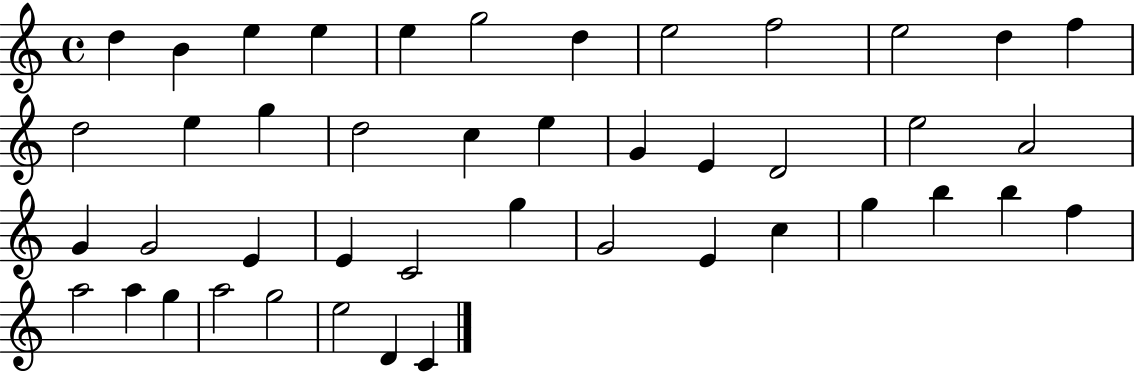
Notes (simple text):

D5/q B4/q E5/q E5/q E5/q G5/h D5/q E5/h F5/h E5/h D5/q F5/q D5/h E5/q G5/q D5/h C5/q E5/q G4/q E4/q D4/h E5/h A4/h G4/q G4/h E4/q E4/q C4/h G5/q G4/h E4/q C5/q G5/q B5/q B5/q F5/q A5/h A5/q G5/q A5/h G5/h E5/h D4/q C4/q